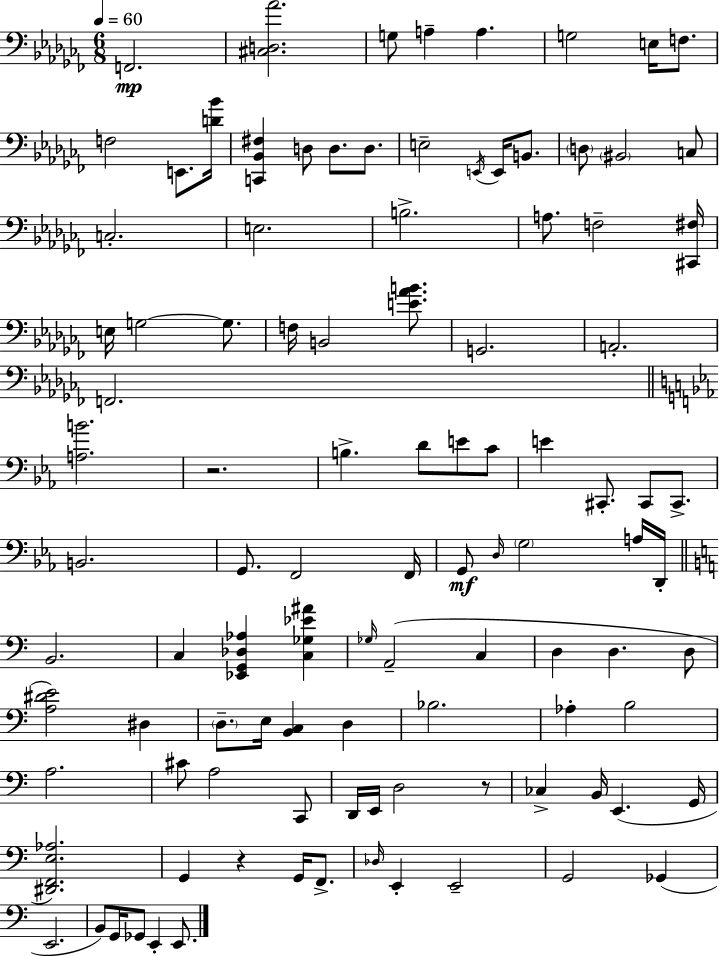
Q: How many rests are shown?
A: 3